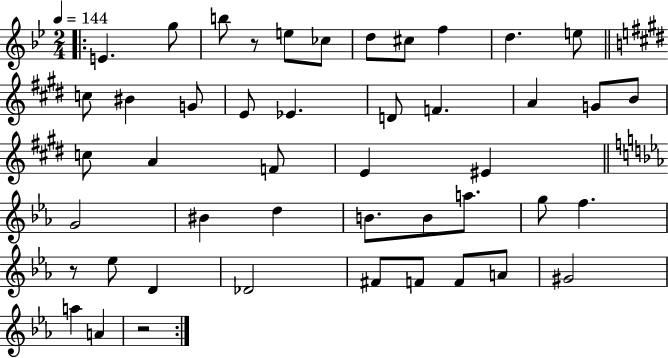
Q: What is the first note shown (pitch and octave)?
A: E4